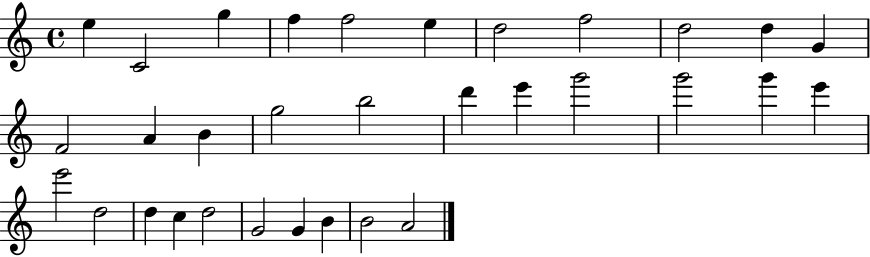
X:1
T:
M:C
L:1/8
K:C
e2 C4 g2 | f2 f4 e2 | d4 f4 | d4 d2 G2 |
F4 A2 B2 | g4 b4 | d'2 e'2 g'4 | g'4 g'2 e'2 |
e'4 d4 | d2 c2 d4 | G4 G2 B2 | B4 A4 |]